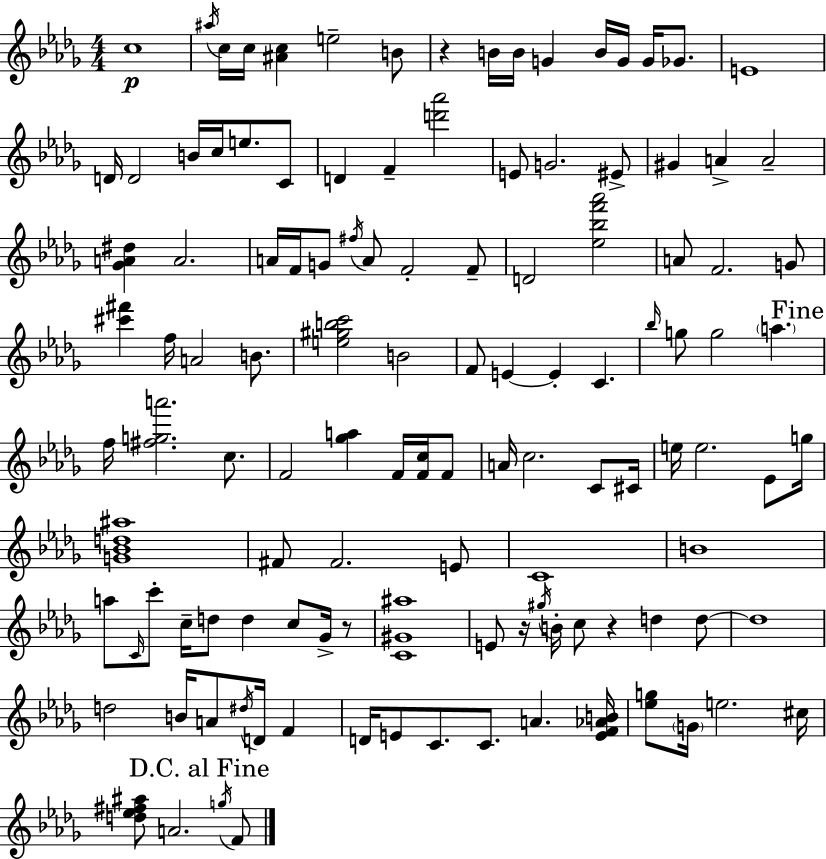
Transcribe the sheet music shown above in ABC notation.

X:1
T:
M:4/4
L:1/8
K:Bbm
!p!c8 | {/^a/2} c/2 c/2 [^Ac]2 !tenuto!=e4 =B | z2 =B/2 =B/2 =G2 =B/2 =G/2 =G/2 _G3/2 | =E8 |
=D/2 =D4 =B/2 c/2 =e3/2 C | =D2 !tenuto!F2 [=d'a']4 | =E =G6 !accent!^E | ^G2 !accent!=A2 !tenuto!=A4 |
[G=A^d]2 =A6 | =A/2 F/2 =G {/^f/2} =A .=F4 !tenuto!=F | =D4 [ebf'a']4 | =A F6 =G |
[^c'^f']2 =f/2 =A4 =B3/2 | [=e^g=bc']4 =B4 | F =E2- .=E2 C3 | {b/2} =g =g4 =a3 "^Fine"|
f/2 [^f=g=a']6 c3/2 | F4 [g=a]2 F/2 [Fc]/2 F | =A/2 c6 C ^C/2 | =e/2 =e6 _E =g/2 |
[=GB=d^a]8 | ^F ^F6 =E | C8 | =B8 |
=a {C/2} .c' !tenuto!c/2 =d =d2 c !accent!G/2 z | [C^G^a]8 | =E z/2 {/^g/2} .=B/2 c z2 =d2 =d- | =d8 |
=d4 =B/2 =A {/^d/2} =D/2 F2 | =D/2 =E C3/2 C3/2 =A3 [=EF_A=B]/2 | [e=g] =G/2 =e6 ^c/2 | [=de^f^a] =A6 {/=g/2} =F "^D.C. al Fine"|]